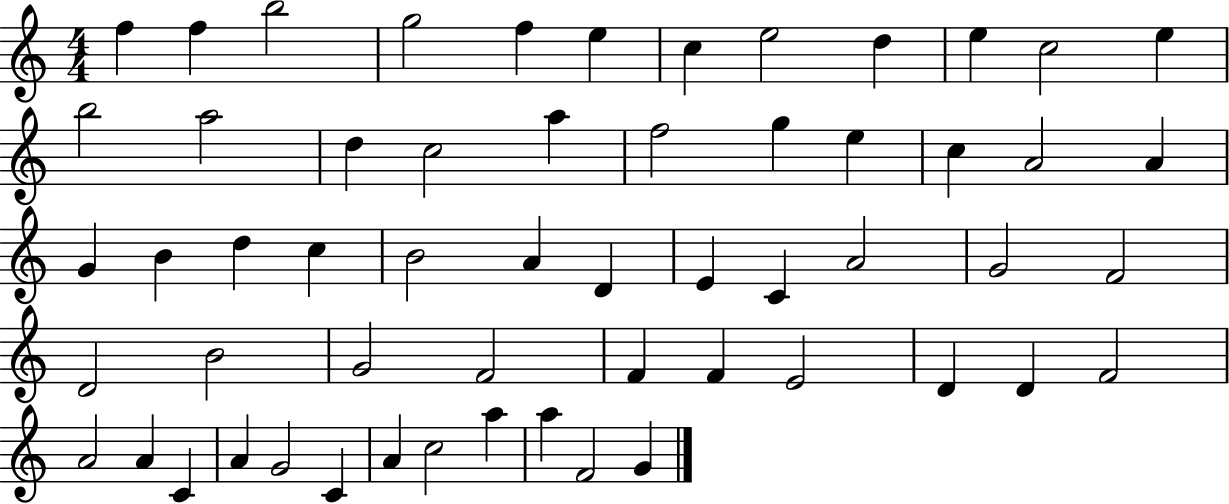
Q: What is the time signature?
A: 4/4